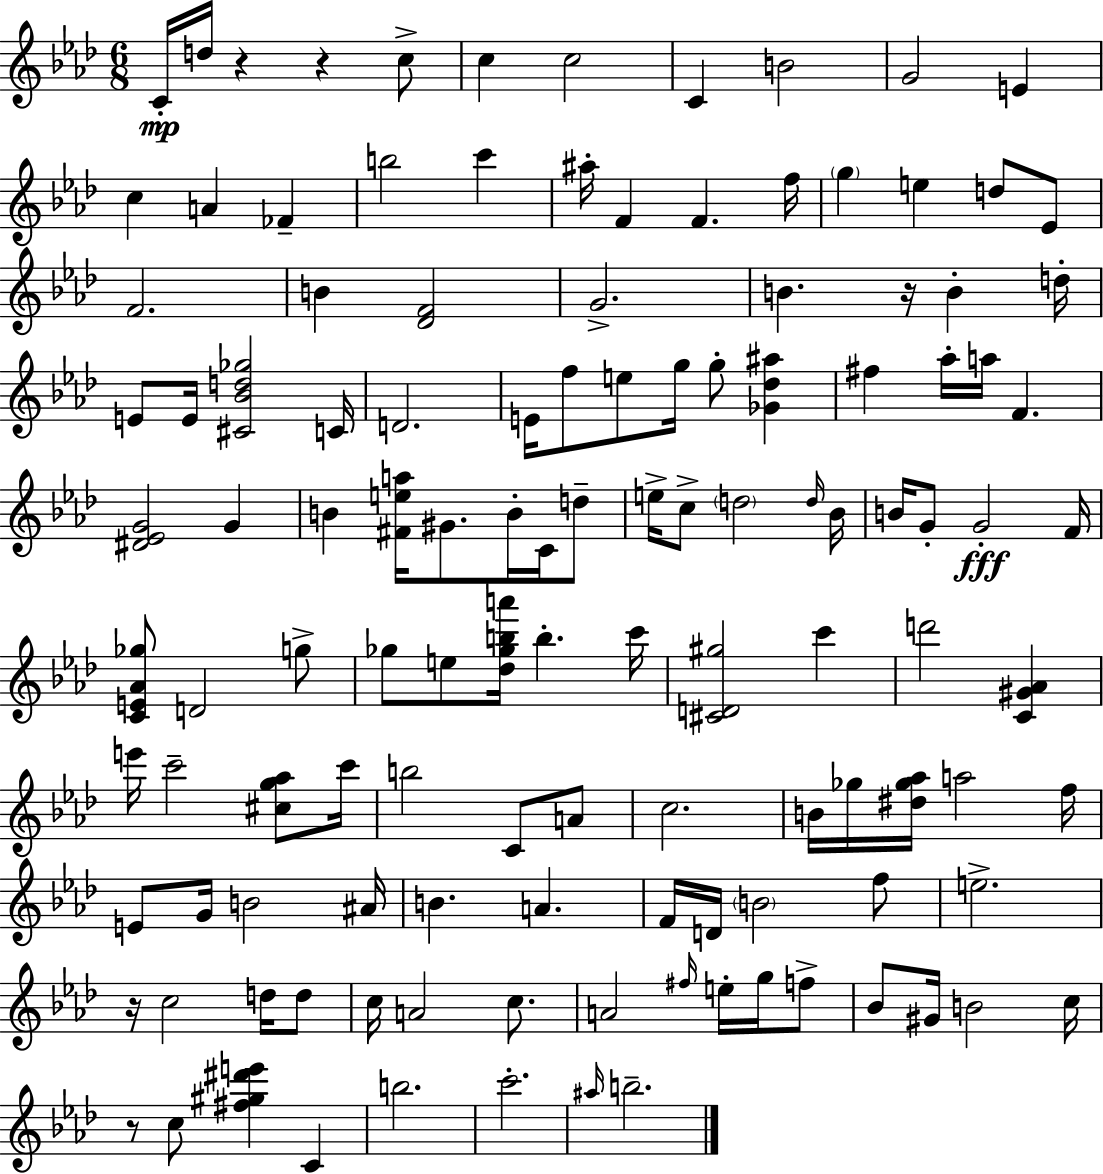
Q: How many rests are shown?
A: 5